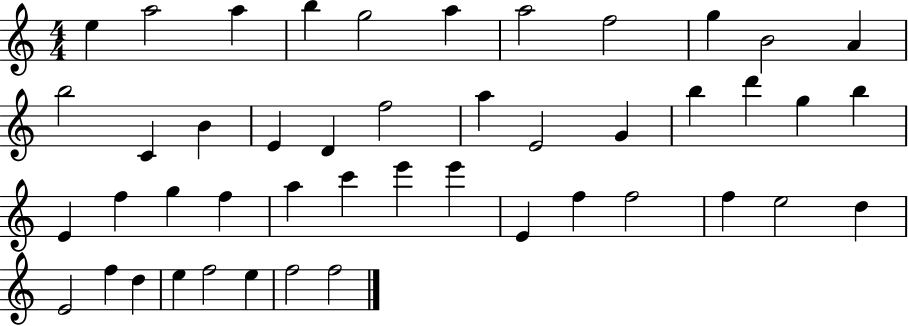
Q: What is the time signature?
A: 4/4